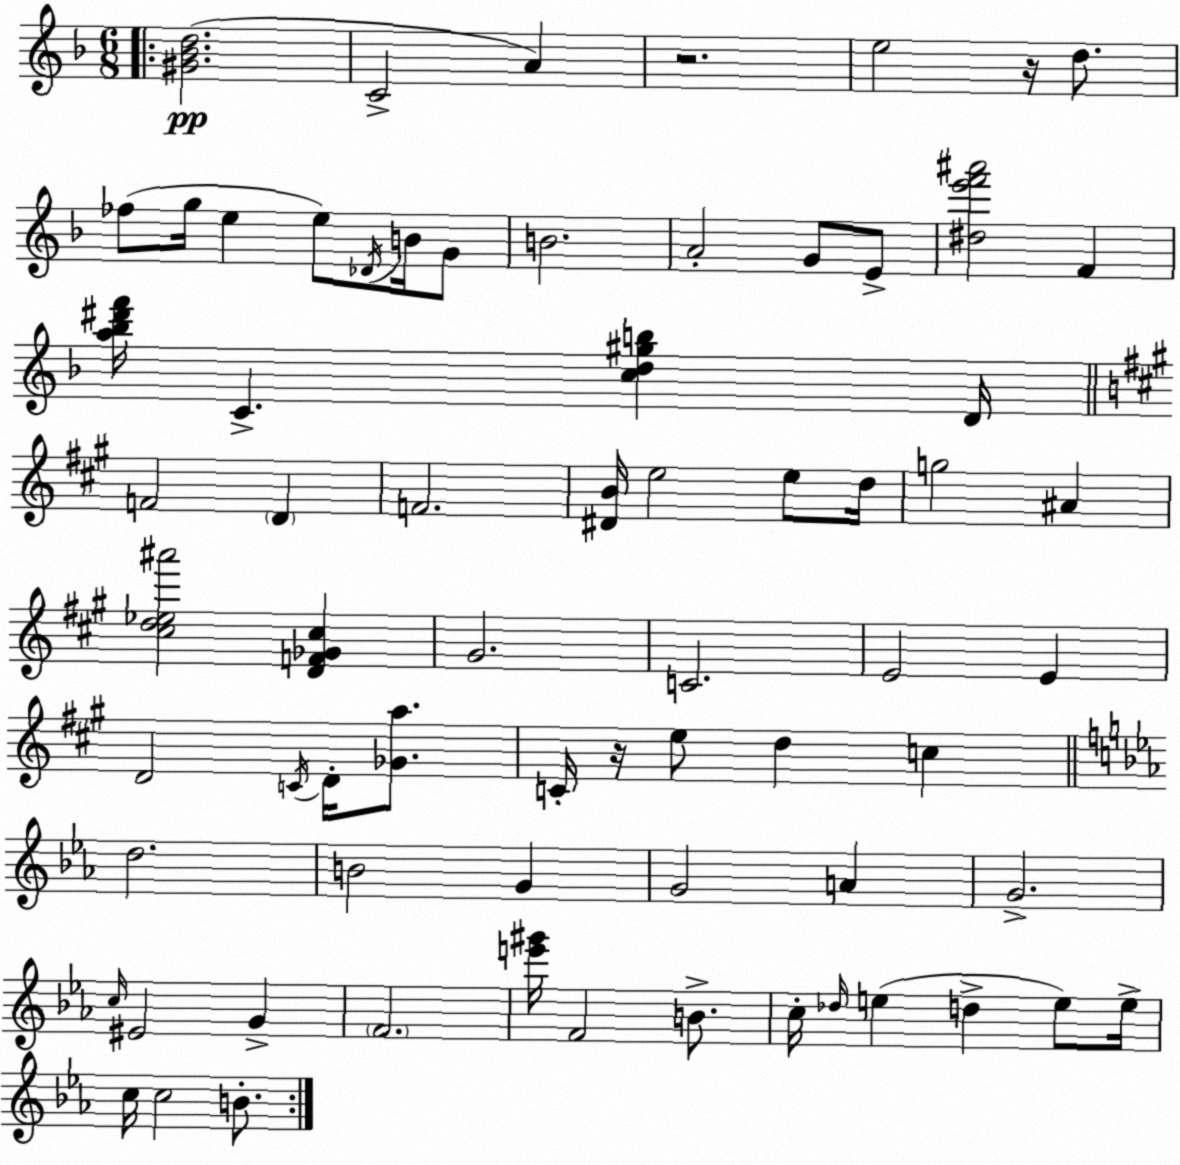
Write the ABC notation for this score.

X:1
T:
M:6/8
L:1/8
K:Dm
|: (!pp![^GBd]6 | !accent!C4 A2) | z6 | e4 z/2 d3/2 |
(_f g/2 e2 e) {/_D/2} =B/2 G | =B6 | .A4 G !accent!E | [^de'f'^a']4 F2 |
[ab^d'f']/2 !accent!C3 [c=d^g=b]2 =D/2 ||
K:A
=F4 D2 | =F6 | [^DB]/2 e4 e =d/2 | =g4 ^A2 |
[cd_e^a']4 [D=F_Gc]2 | G6 | =C6 | E4 E2 |
D4 {/=C/2} .D/2 [_Ga]3/2 | .=C/2 z/2 e d2 =c2 ||
K:Cm
d6 | =B4 G2 | G4 =A2 | !accent!G6 |
{c/2} ^E4 !accent!G2 | F6 | [=e'^g']/2 F4 !accent!=B3/2 | .c/2 {_d/2} (=e2 !accent!=d2 =e) !accent!=e/2 |
c/2 c4 .=B3/2 :|